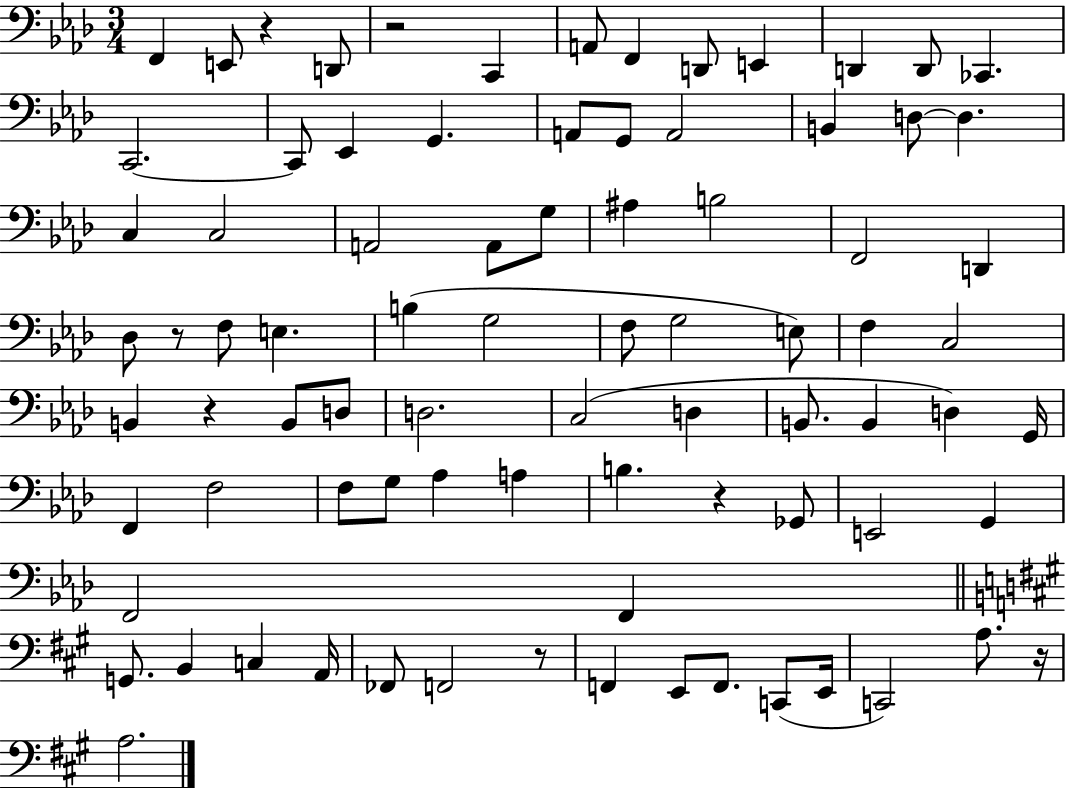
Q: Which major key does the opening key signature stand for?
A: Ab major